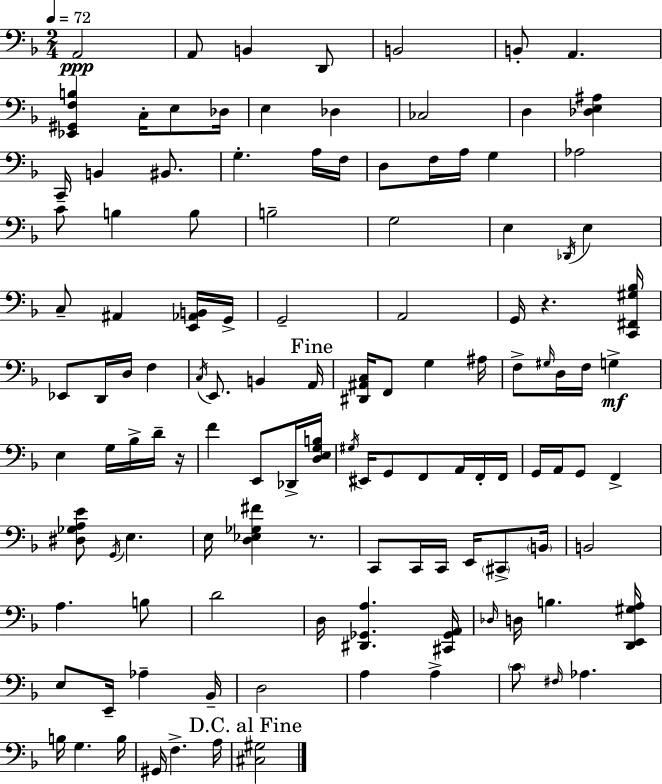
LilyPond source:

{
  \clef bass
  \numericTimeSignature
  \time 2/4
  \key f \major
  \tempo 4 = 72
  a,2\ppp | a,8 b,4 d,8 | b,2 | b,8-. a,4. | \break <ees, gis, f b>4 c16-. e8 des16 | e4 des4 | ces2 | d4 <des e ais>4 | \break c,16-- b,4 bis,8. | g4.-. a16 f16 | d8 f16 a16 g4 | aes2 | \break c'8 b4 b8 | b2-- | g2 | e4 \acciaccatura { des,16 } e4 | \break c8-- ais,4 <e, aes, b,>16 g,16-> | g,2-- | a,2 | g,16 r4. <c, fis, gis bes>16 | \break ees,8 d,16 d16 f4 | \acciaccatura { c16 } e,8. b,4 a,16 | \once \override Score.RehearsalMark.break-visibility = #begin-of-line-invisible \once \override Score.RehearsalMark.self-alignment-X = #RIGHT \mark "Fine" <dis, ais, c>16 f,8 g4 ais16 | f8-> \grace { gis16 } d16 f16 g4->\mf | \break e4 g16 bes16-> d'16-- r16 | f'4 e,8 des,16-> <d e g b>16 | \acciaccatura { gis16 } eis,16 g,8 f,8 a,16 f,16-. f,16 | g,16 a,16 g,8 f,4-> | \break <dis ges a e'>8 \acciaccatura { g,16 } e4. | e16 <d ees ges fis'>4 r8. | c,8 c,16 c,16 e,16 \parenthesize cis,8-> \parenthesize b,16 | b,2 | \break a4. b8 | d'2 | d16 <dis, ges, a>4. <cis, ges, a,>16 | \grace { des16 } d16 b4. <d, e, gis a>16 | \break e8 e,16-- aes4-- bes,16-- | d2 | a4 a4-> | \parenthesize c'8 \grace { fis16 } aes4. | \break b16 g4. b16 | gis,16 f4.-> a16 | <cis gis>2 | \once \override Score.RehearsalMark.break-visibility = #begin-of-line-invisible \once \override Score.RehearsalMark.self-alignment-X = #RIGHT \mark "D.C. al Fine" \bar "|."
}